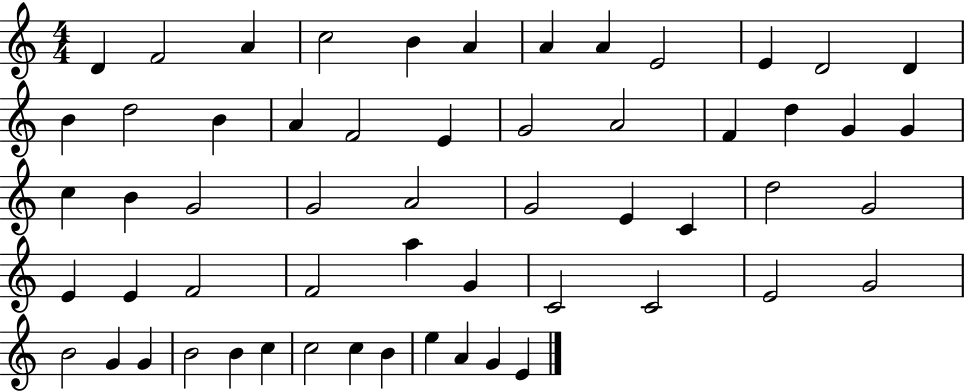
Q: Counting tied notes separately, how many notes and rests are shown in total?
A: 57